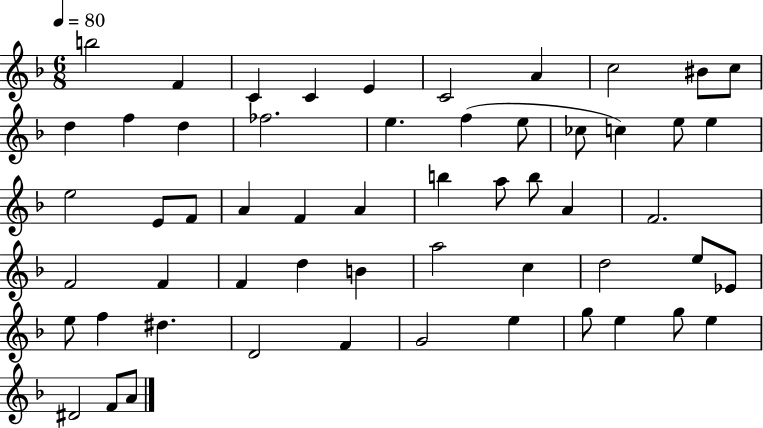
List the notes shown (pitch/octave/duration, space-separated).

B5/h F4/q C4/q C4/q E4/q C4/h A4/q C5/h B#4/e C5/e D5/q F5/q D5/q Fb5/h. E5/q. F5/q E5/e Cb5/e C5/q E5/e E5/q E5/h E4/e F4/e A4/q F4/q A4/q B5/q A5/e B5/e A4/q F4/h. F4/h F4/q F4/q D5/q B4/q A5/h C5/q D5/h E5/e Eb4/e E5/e F5/q D#5/q. D4/h F4/q G4/h E5/q G5/e E5/q G5/e E5/q D#4/h F4/e A4/e